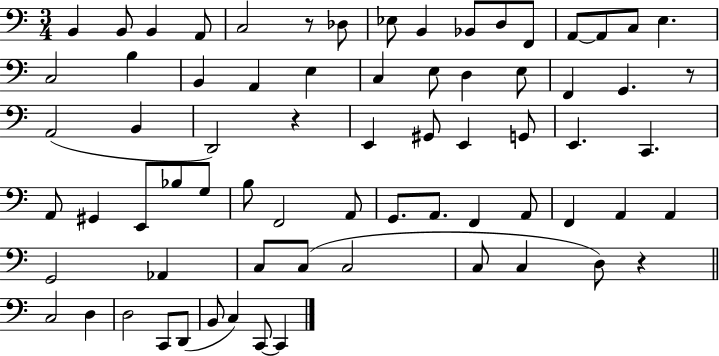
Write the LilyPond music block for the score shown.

{
  \clef bass
  \numericTimeSignature
  \time 3/4
  \key c \major
  b,4 b,8 b,4 a,8 | c2 r8 des8 | ees8 b,4 bes,8 d8 f,8 | a,8~ a,8 c8 e4. | \break c2 b4 | b,4 a,4 e4 | c4 e8 d4 e8 | f,4 g,4. r8 | \break a,2( b,4 | d,2) r4 | e,4 gis,8 e,4 g,8 | e,4. c,4. | \break a,8 gis,4 e,8 bes8 g8 | b8 f,2 a,8 | g,8. a,8. f,4 a,8 | f,4 a,4 a,4 | \break g,2 aes,4 | c8 c8( c2 | c8 c4 d8) r4 | \bar "||" \break \key c \major c2 d4 | d2 c,8 d,8( | b,8 c4) c,8~ c,4 | \bar "|."
}